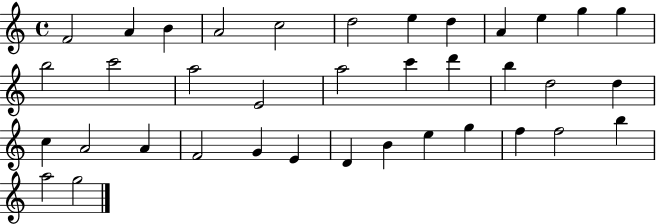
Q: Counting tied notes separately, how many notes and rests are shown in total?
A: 37